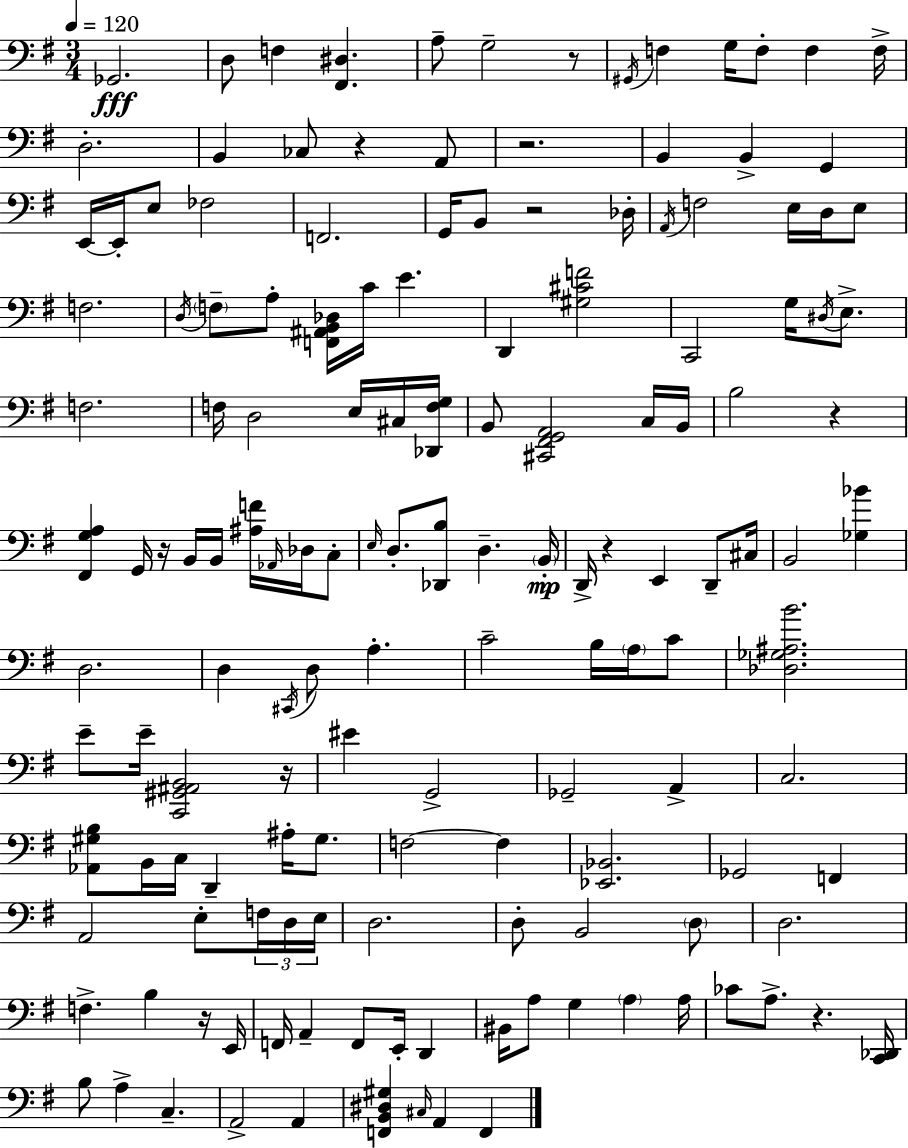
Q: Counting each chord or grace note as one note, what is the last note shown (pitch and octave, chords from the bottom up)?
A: F2